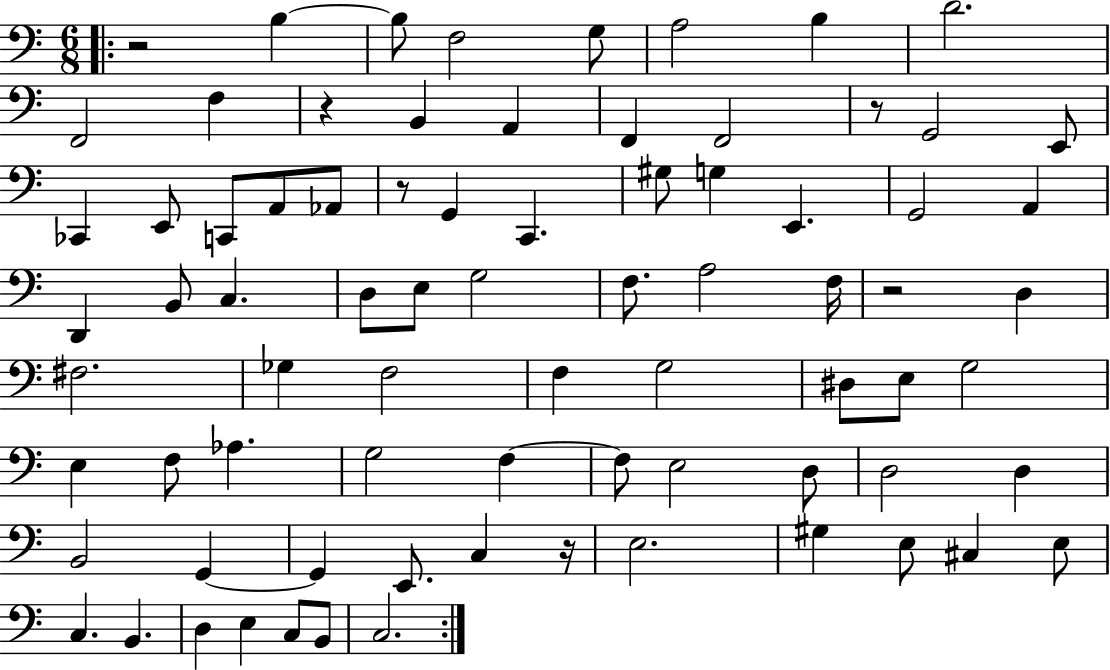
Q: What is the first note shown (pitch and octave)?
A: B3